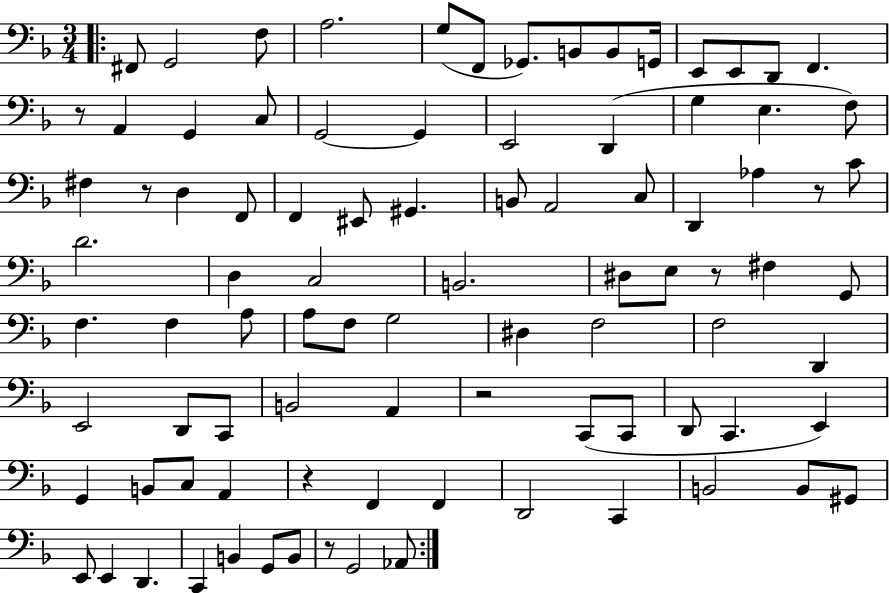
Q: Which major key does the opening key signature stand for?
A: F major